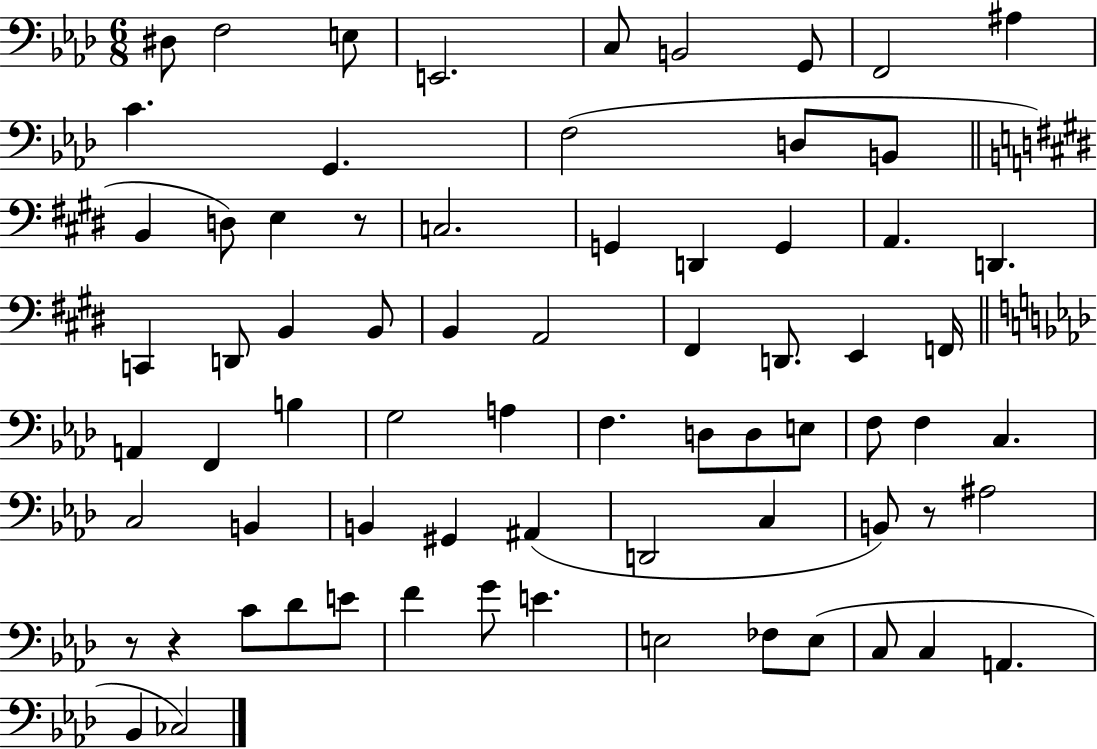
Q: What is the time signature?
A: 6/8